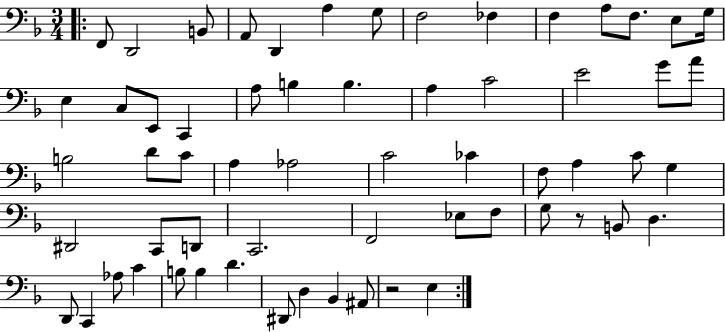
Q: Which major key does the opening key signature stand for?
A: F major